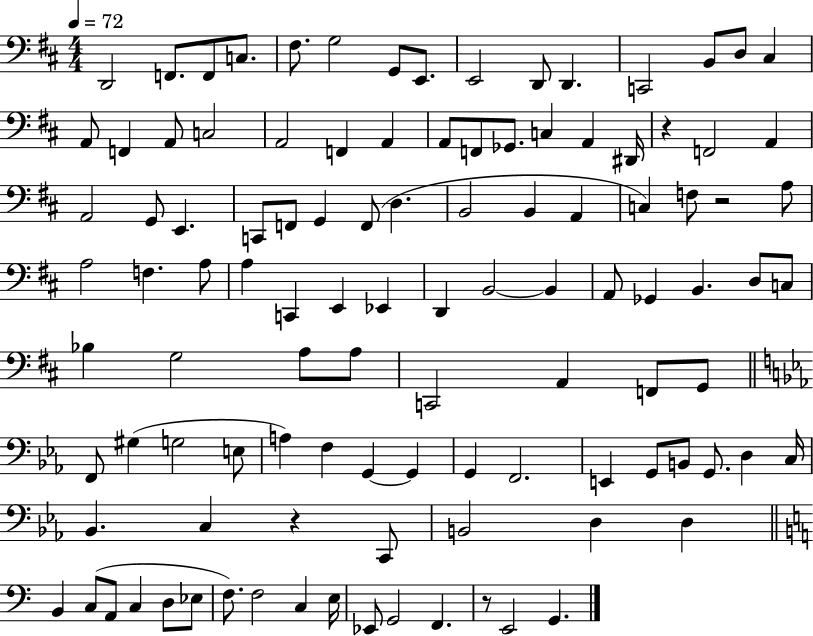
X:1
T:
M:4/4
L:1/8
Q:1/4=72
K:D clef=bass
D,,4 =F,,3/2 =F,, =C,3/2 | F,3/2 G,4 G,, E,,3/2 | E,,4 D,, D,,3 | =C,,4 B,, D, ^C,2 |
A,, =F,,2 A,, =C,4 | A,,4 =F,,2 A,,2 | A,, =F,, _G,,3/2 =C,2 A,,2 ^D,,/2 | z2 =F,,4 A,,2 |
A,,4 G,, E,,3 | =C,, =F,, G,,2 (=F,, D,3 | B,,4 B,,2 A,,2 | =C,2) =F, z4 A, |
A,4 =F,3 A, | A,2 =C,,2 E,,2 _E,,2 | D,,2 B,,4- B,,2 | A,, _G,,2 B,,3 D, =C, |
_B,2 G,4 A, A, | =C,,4 A,,2 =F,, G,, ||
K:Eb clef=bass
F,, (^G,2 =G,4 =E, | =A,2) F,2 G,,2- G,,2 | G,,2 F,,6 | =E,,2 G,, =B,, G,,3/2 D,2 C,/2 |
B,,3 C,2 z2 C,, | =B,,4 D,2 D,2 ||
K:C clef=bass
B,,2 (C, A,, C,2 D, _E, | F,3/2) F,4 C,2 E,/2 | _E,, G,,4 F,,3 | z E,,4 G,,3 |]